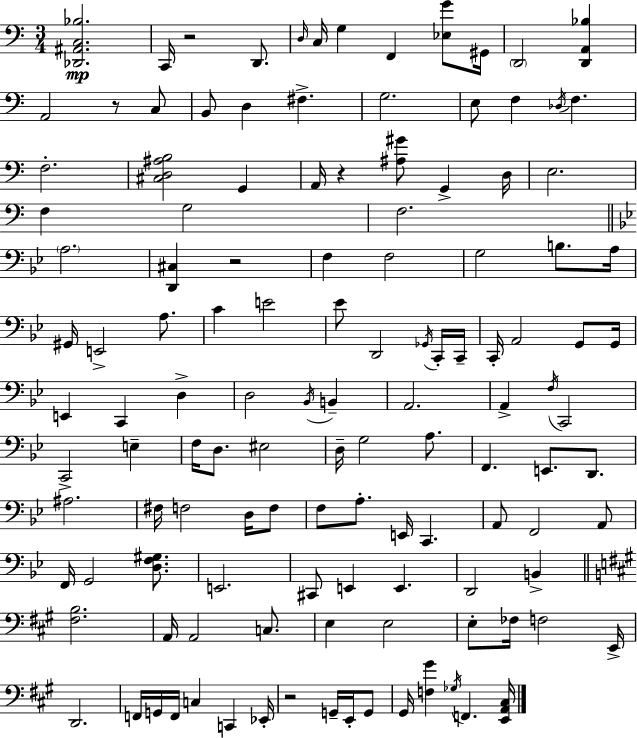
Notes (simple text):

[Db2,A#2,C3,Bb3]/h. C2/s R/h D2/e. {D3/s} C3/s G3/q F2/q [Eb3,G4]/e G#2/s D2/h [D2,A2,Bb3]/q A2/h R/e C3/e B2/e D3/q F#3/q. G3/h. E3/e F3/q {Db3/s} F3/q. F3/h. [C#3,D3,A#3,B3]/h G2/q A2/s R/q [A#3,G#4]/e G2/q D3/s E3/h. F3/q G3/h F3/h. A3/h. [D2,C#3]/q R/h F3/q F3/h G3/h B3/e. A3/s G#2/s E2/h A3/e. C4/q E4/h Eb4/e D2/h {Gb2/s} C2/s C2/s C2/s A2/h G2/e G2/s E2/q C2/q D3/q D3/h {Bb2/s} B2/q A2/h. A2/q {F3/s} C2/h C2/h E3/q F3/s D3/e. E#3/h D3/s G3/h A3/e. F2/q. E2/e. D2/e. A#3/h. F#3/s F3/h D3/s F3/e F3/e A3/e. E2/s C2/q. A2/e F2/h A2/e F2/s G2/h [D3,F3,G#3]/e. E2/h. C#2/e E2/q E2/q. D2/h B2/q [F#3,B3]/h. A2/s A2/h C3/e. E3/q E3/h E3/e Fb3/s F3/h E2/s D2/h. F2/s G2/s F2/s C3/q C2/q Eb2/s R/h G2/s E2/s G2/e G#2/s [F3,G#4]/q {Gb3/s} F2/q. [E2,A2,C#3]/s